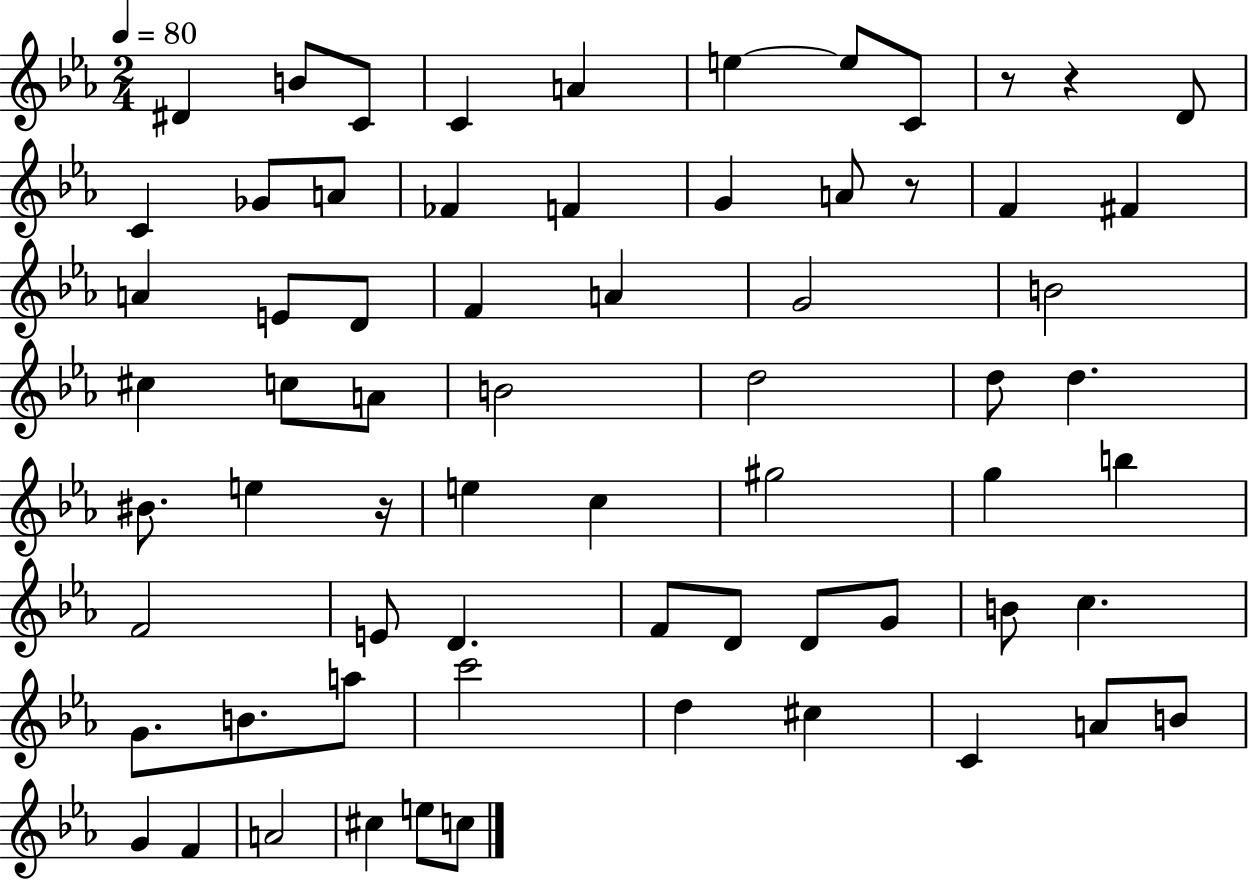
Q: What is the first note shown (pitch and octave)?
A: D#4